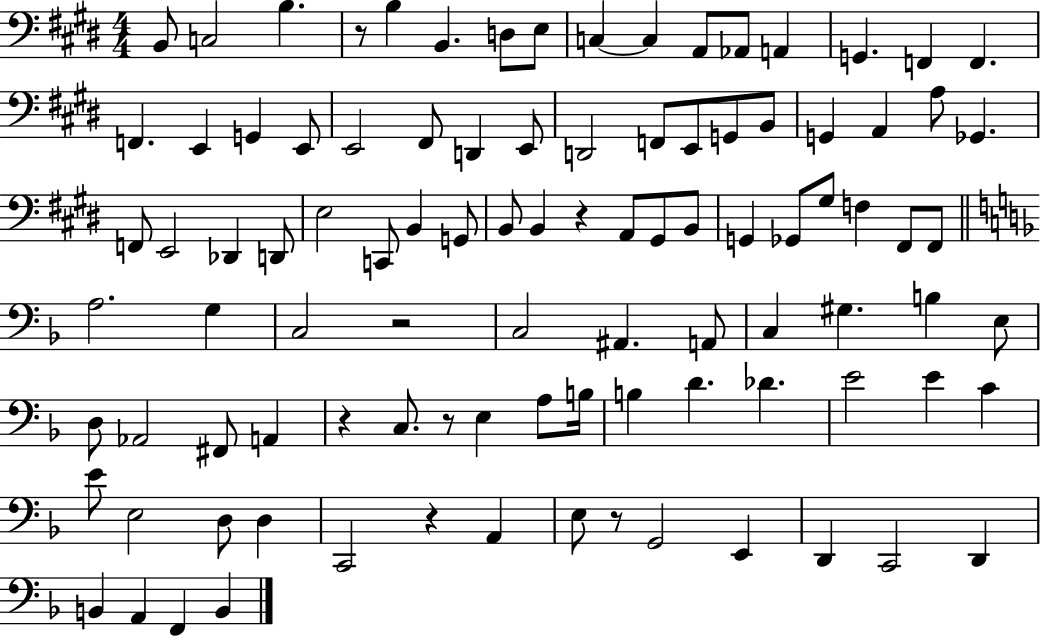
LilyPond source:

{
  \clef bass
  \numericTimeSignature
  \time 4/4
  \key e \major
  b,8 c2 b4. | r8 b4 b,4. d8 e8 | c4~ c4 a,8 aes,8 a,4 | g,4. f,4 f,4. | \break f,4. e,4 g,4 e,8 | e,2 fis,8 d,4 e,8 | d,2 f,8 e,8 g,8 b,8 | g,4 a,4 a8 ges,4. | \break f,8 e,2 des,4 d,8 | e2 c,8 b,4 g,8 | b,8 b,4 r4 a,8 gis,8 b,8 | g,4 ges,8 gis8 f4 fis,8 fis,8 | \break \bar "||" \break \key d \minor a2. g4 | c2 r2 | c2 ais,4. a,8 | c4 gis4. b4 e8 | \break d8 aes,2 fis,8 a,4 | r4 c8. r8 e4 a8 b16 | b4 d'4. des'4. | e'2 e'4 c'4 | \break e'8 e2 d8 d4 | c,2 r4 a,4 | e8 r8 g,2 e,4 | d,4 c,2 d,4 | \break b,4 a,4 f,4 b,4 | \bar "|."
}